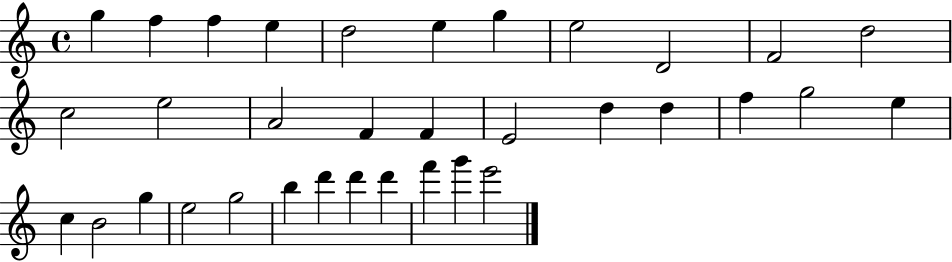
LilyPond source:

{
  \clef treble
  \time 4/4
  \defaultTimeSignature
  \key c \major
  g''4 f''4 f''4 e''4 | d''2 e''4 g''4 | e''2 d'2 | f'2 d''2 | \break c''2 e''2 | a'2 f'4 f'4 | e'2 d''4 d''4 | f''4 g''2 e''4 | \break c''4 b'2 g''4 | e''2 g''2 | b''4 d'''4 d'''4 d'''4 | f'''4 g'''4 e'''2 | \break \bar "|."
}